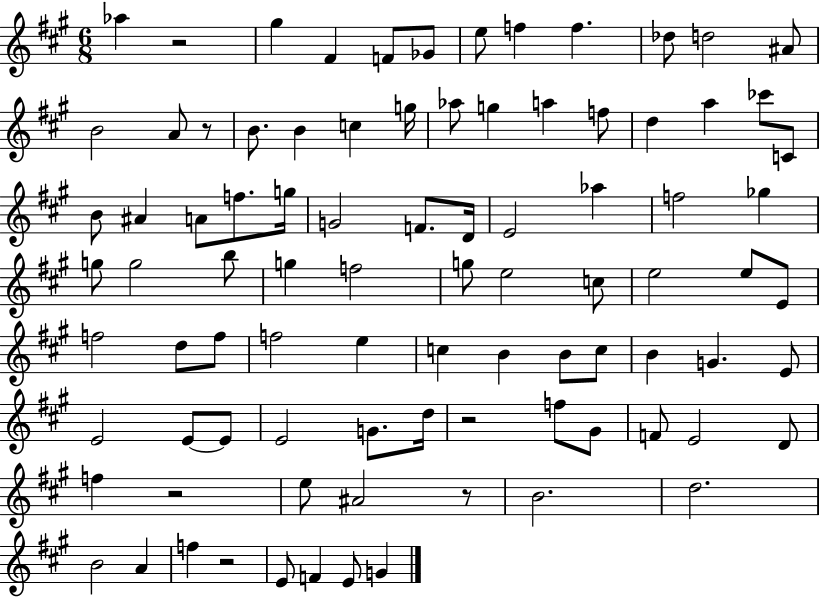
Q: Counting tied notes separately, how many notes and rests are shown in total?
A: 89